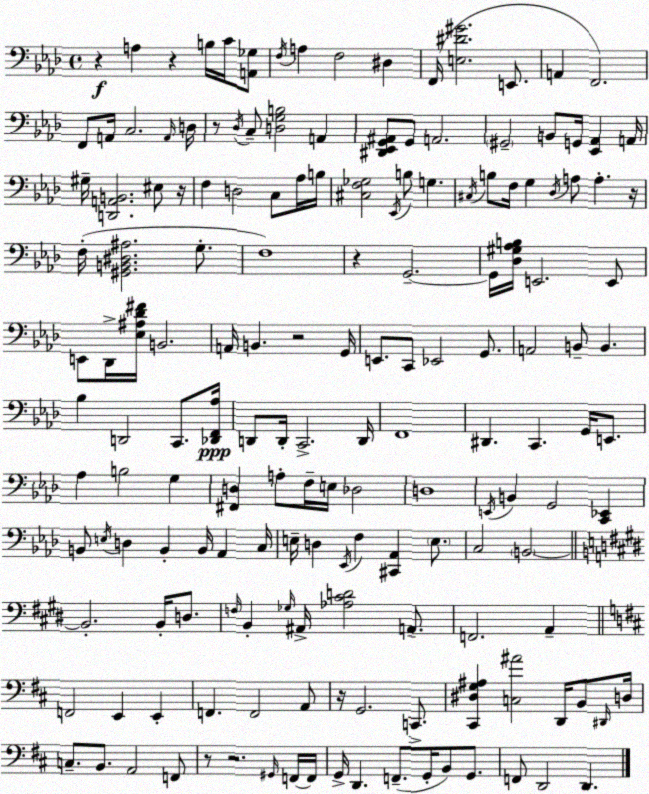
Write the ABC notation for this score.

X:1
T:
M:C
L:1/8
K:Ab clef=bass
!f!z2 =A,2 z2 =B,/2 C/2 [=A,,_G,] | {/F,/2} =A,2 F,4 ^D,2 | (F,,/2 [=E,^D^G]6 =E,,3/2 | =A,,2 F,,6) |
F,, =A,,/2 C,6 {=A,,/2} =D,/2 | z {/D,/2} !tenuto!C, [=D,G,=B,]4 =A,,2 | [^D,,E,,G,,^A,,] G,, =A,,6 | !tenuto!^G,,4 =B,, =G,,/2 [E,,A,,]2 =A,,/2 |
!tenuto!^G,/2 [=D,,=A,,=B,,]6 ^E, z/2 | F,2 =D,4 C, A,/2 =B,/2 | [^C,F,_G,]4 {/E,,/2} =B, =G,3 | {/^C,/2} =B, F,/2 G,2 {/D,/2} =A, .=A,3 z/2 |
(.F,/2 [^G,,=B,,^D,^A,]6 .=G,3/2 | F,8) | z2 !tenuto!G,,6- | G,,/2 [D,^G,A,=B,]/2 =E,,6 =E,, |
=E,, !accent!D,,/2 [_E,^A,D^F]/2 =B,,6 | =A,,/2 =B,,3 z4 G,,/2 | =E,,3/2 C,, _E,,4 G,,3/2 | =A,,4 !tenuto!=B,, =B,,3 |
B,2 =D,,4 C,,3/2 !ppp![_D,,F,,A,]/2 | =D,, .=D,,/2 !accent!C,,6 =D,,/2 | F,,8 | ^D,,3 C,,3 G,,/2 =E,,3/2 |
A,2 =B,4 G,2 | [^F,,=D,]2 .=A, !tenuto!=F,/2 =E,/2 _D,4 | =D,8 | {/=E,,/2} =B,,2 G,,4 [C,,_E,,]2 |
=B,, {/=E,/2} =D,2 .=B,,2 =B,,/2 A,,2 C,/2 | !tenuto!=E,/2 =D,2 {/_E,,/2} F,2 [^C,,A,,]2 =E,3/2 | C,4 =B,,4- ||
K:E clef=bass
.B,,6 .B,,/2 =D,3/2 | {=F,/2} .B,,2 {_G,/2} !accent!^A,,/2 [_A,C=D]4 !tenuto!=A,,3/2 | =F,,6 !tenuto!A,,2 ||
K:Bm clef=bass
=F,,4 E,,2 .E,,2 | =F,,3 =F,,4 A,, | z/2 G,,6 !accent!=C,,3/2 | [C,,^D,G,^A,]2 [=C,^A]4 =D,,/2 B,, {^D,,/2} =D,/2 |
!tenuto!=C,3/2 B,,3/2 A,,4 =F,, | z z6 {^G,,/2} =F,,/2- =F,,/2 | !accent!G,,/2 D,,3 (!tenuto!=F,,3/2 .G,,/2 B,,) G,,3/2 | =F,, D,,4 D,,3 |]